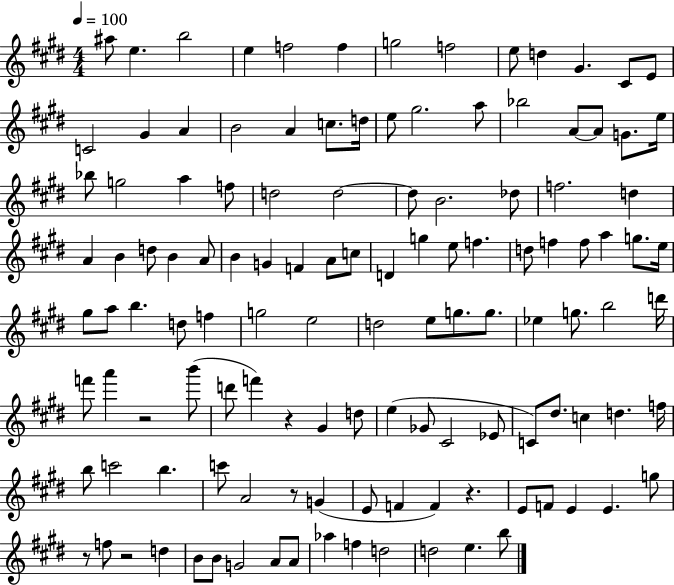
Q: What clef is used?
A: treble